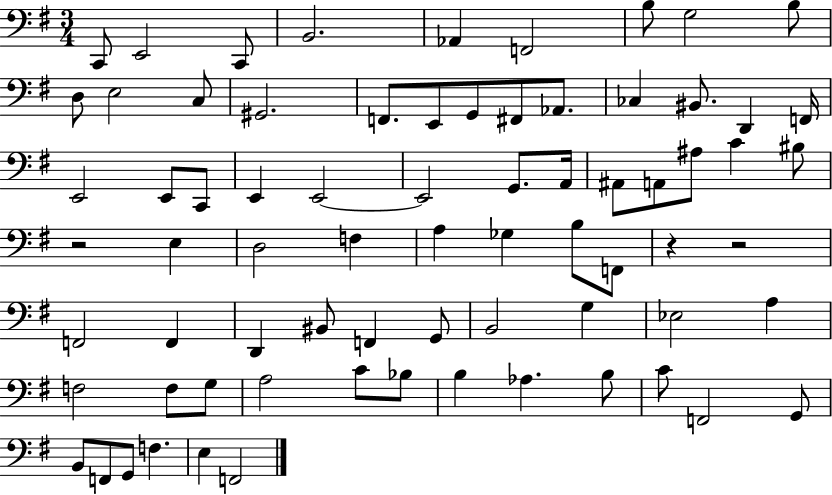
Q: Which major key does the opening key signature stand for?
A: G major